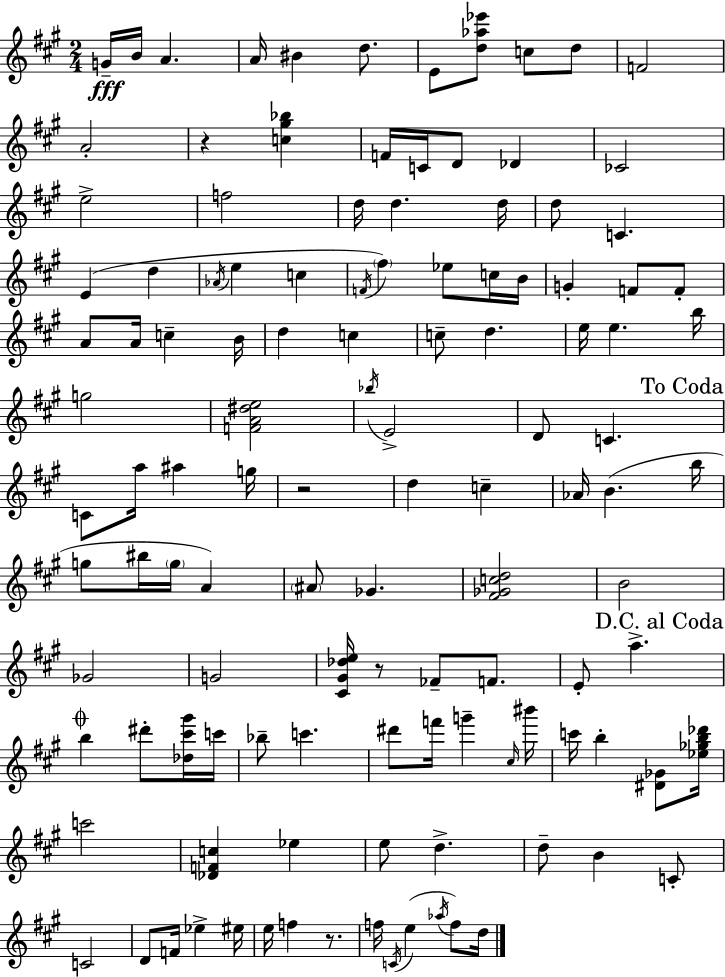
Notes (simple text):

G4/s B4/s A4/q. A4/s B#4/q D5/e. E4/e [D5,Ab5,Eb6]/e C5/e D5/e F4/h A4/h R/q [C5,G#5,Bb5]/q F4/s C4/s D4/e Db4/q Cb4/h E5/h F5/h D5/s D5/q. D5/s D5/e C4/q. E4/q D5/q {Ab4/s} E5/q C5/q {F4/s} F#5/q Eb5/e C5/s B4/s G4/q F4/e F4/e A4/e A4/s C5/q B4/s D5/q C5/q C5/e D5/q. E5/s E5/q. B5/s G5/h [F4,A4,D#5,E5]/h {Bb5/s} E4/h D4/e C4/q. C4/e A5/s A#5/q G5/s R/h D5/q C5/q Ab4/s B4/q. B5/s G5/e B#5/s G5/s A4/q A#4/e Gb4/q. [F#4,Gb4,C5,D5]/h B4/h Gb4/h G4/h [C#4,G#4,Db5,E5]/s R/e Fb4/e F4/e. E4/e A5/q. B5/q D#6/e [Db5,C#6,G#6]/s C6/s Bb5/e C6/q. D#6/e F6/s G6/q {C#5/s} B#6/s C6/s B5/q [D#4,Gb4]/e [Eb5,Gb5,B5,Db6]/s C6/h [Db4,F4,C5]/q Eb5/q E5/e D5/q. D5/e B4/q C4/e C4/h D4/e F4/s Eb5/q E#5/s E5/s F5/q R/e. F5/s {C4/s} E5/q {Ab5/s} F5/e D5/s